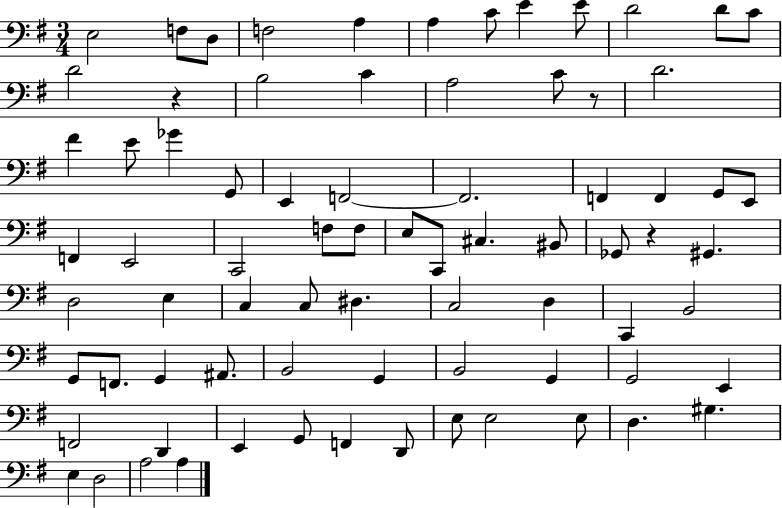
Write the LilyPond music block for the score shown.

{
  \clef bass
  \numericTimeSignature
  \time 3/4
  \key g \major
  e2 f8 d8 | f2 a4 | a4 c'8 e'4 e'8 | d'2 d'8 c'8 | \break d'2 r4 | b2 c'4 | a2 c'8 r8 | d'2. | \break fis'4 e'8 ges'4 g,8 | e,4 f,2~ | f,2. | f,4 f,4 g,8 e,8 | \break f,4 e,2 | c,2 f8 f8 | e8 c,8 cis4. bis,8 | ges,8 r4 gis,4. | \break d2 e4 | c4 c8 dis4. | c2 d4 | c,4 b,2 | \break g,8 f,8. g,4 ais,8. | b,2 g,4 | b,2 g,4 | g,2 e,4 | \break f,2 d,4 | e,4 g,8 f,4 d,8 | e8 e2 e8 | d4. gis4. | \break e4 d2 | a2 a4 | \bar "|."
}